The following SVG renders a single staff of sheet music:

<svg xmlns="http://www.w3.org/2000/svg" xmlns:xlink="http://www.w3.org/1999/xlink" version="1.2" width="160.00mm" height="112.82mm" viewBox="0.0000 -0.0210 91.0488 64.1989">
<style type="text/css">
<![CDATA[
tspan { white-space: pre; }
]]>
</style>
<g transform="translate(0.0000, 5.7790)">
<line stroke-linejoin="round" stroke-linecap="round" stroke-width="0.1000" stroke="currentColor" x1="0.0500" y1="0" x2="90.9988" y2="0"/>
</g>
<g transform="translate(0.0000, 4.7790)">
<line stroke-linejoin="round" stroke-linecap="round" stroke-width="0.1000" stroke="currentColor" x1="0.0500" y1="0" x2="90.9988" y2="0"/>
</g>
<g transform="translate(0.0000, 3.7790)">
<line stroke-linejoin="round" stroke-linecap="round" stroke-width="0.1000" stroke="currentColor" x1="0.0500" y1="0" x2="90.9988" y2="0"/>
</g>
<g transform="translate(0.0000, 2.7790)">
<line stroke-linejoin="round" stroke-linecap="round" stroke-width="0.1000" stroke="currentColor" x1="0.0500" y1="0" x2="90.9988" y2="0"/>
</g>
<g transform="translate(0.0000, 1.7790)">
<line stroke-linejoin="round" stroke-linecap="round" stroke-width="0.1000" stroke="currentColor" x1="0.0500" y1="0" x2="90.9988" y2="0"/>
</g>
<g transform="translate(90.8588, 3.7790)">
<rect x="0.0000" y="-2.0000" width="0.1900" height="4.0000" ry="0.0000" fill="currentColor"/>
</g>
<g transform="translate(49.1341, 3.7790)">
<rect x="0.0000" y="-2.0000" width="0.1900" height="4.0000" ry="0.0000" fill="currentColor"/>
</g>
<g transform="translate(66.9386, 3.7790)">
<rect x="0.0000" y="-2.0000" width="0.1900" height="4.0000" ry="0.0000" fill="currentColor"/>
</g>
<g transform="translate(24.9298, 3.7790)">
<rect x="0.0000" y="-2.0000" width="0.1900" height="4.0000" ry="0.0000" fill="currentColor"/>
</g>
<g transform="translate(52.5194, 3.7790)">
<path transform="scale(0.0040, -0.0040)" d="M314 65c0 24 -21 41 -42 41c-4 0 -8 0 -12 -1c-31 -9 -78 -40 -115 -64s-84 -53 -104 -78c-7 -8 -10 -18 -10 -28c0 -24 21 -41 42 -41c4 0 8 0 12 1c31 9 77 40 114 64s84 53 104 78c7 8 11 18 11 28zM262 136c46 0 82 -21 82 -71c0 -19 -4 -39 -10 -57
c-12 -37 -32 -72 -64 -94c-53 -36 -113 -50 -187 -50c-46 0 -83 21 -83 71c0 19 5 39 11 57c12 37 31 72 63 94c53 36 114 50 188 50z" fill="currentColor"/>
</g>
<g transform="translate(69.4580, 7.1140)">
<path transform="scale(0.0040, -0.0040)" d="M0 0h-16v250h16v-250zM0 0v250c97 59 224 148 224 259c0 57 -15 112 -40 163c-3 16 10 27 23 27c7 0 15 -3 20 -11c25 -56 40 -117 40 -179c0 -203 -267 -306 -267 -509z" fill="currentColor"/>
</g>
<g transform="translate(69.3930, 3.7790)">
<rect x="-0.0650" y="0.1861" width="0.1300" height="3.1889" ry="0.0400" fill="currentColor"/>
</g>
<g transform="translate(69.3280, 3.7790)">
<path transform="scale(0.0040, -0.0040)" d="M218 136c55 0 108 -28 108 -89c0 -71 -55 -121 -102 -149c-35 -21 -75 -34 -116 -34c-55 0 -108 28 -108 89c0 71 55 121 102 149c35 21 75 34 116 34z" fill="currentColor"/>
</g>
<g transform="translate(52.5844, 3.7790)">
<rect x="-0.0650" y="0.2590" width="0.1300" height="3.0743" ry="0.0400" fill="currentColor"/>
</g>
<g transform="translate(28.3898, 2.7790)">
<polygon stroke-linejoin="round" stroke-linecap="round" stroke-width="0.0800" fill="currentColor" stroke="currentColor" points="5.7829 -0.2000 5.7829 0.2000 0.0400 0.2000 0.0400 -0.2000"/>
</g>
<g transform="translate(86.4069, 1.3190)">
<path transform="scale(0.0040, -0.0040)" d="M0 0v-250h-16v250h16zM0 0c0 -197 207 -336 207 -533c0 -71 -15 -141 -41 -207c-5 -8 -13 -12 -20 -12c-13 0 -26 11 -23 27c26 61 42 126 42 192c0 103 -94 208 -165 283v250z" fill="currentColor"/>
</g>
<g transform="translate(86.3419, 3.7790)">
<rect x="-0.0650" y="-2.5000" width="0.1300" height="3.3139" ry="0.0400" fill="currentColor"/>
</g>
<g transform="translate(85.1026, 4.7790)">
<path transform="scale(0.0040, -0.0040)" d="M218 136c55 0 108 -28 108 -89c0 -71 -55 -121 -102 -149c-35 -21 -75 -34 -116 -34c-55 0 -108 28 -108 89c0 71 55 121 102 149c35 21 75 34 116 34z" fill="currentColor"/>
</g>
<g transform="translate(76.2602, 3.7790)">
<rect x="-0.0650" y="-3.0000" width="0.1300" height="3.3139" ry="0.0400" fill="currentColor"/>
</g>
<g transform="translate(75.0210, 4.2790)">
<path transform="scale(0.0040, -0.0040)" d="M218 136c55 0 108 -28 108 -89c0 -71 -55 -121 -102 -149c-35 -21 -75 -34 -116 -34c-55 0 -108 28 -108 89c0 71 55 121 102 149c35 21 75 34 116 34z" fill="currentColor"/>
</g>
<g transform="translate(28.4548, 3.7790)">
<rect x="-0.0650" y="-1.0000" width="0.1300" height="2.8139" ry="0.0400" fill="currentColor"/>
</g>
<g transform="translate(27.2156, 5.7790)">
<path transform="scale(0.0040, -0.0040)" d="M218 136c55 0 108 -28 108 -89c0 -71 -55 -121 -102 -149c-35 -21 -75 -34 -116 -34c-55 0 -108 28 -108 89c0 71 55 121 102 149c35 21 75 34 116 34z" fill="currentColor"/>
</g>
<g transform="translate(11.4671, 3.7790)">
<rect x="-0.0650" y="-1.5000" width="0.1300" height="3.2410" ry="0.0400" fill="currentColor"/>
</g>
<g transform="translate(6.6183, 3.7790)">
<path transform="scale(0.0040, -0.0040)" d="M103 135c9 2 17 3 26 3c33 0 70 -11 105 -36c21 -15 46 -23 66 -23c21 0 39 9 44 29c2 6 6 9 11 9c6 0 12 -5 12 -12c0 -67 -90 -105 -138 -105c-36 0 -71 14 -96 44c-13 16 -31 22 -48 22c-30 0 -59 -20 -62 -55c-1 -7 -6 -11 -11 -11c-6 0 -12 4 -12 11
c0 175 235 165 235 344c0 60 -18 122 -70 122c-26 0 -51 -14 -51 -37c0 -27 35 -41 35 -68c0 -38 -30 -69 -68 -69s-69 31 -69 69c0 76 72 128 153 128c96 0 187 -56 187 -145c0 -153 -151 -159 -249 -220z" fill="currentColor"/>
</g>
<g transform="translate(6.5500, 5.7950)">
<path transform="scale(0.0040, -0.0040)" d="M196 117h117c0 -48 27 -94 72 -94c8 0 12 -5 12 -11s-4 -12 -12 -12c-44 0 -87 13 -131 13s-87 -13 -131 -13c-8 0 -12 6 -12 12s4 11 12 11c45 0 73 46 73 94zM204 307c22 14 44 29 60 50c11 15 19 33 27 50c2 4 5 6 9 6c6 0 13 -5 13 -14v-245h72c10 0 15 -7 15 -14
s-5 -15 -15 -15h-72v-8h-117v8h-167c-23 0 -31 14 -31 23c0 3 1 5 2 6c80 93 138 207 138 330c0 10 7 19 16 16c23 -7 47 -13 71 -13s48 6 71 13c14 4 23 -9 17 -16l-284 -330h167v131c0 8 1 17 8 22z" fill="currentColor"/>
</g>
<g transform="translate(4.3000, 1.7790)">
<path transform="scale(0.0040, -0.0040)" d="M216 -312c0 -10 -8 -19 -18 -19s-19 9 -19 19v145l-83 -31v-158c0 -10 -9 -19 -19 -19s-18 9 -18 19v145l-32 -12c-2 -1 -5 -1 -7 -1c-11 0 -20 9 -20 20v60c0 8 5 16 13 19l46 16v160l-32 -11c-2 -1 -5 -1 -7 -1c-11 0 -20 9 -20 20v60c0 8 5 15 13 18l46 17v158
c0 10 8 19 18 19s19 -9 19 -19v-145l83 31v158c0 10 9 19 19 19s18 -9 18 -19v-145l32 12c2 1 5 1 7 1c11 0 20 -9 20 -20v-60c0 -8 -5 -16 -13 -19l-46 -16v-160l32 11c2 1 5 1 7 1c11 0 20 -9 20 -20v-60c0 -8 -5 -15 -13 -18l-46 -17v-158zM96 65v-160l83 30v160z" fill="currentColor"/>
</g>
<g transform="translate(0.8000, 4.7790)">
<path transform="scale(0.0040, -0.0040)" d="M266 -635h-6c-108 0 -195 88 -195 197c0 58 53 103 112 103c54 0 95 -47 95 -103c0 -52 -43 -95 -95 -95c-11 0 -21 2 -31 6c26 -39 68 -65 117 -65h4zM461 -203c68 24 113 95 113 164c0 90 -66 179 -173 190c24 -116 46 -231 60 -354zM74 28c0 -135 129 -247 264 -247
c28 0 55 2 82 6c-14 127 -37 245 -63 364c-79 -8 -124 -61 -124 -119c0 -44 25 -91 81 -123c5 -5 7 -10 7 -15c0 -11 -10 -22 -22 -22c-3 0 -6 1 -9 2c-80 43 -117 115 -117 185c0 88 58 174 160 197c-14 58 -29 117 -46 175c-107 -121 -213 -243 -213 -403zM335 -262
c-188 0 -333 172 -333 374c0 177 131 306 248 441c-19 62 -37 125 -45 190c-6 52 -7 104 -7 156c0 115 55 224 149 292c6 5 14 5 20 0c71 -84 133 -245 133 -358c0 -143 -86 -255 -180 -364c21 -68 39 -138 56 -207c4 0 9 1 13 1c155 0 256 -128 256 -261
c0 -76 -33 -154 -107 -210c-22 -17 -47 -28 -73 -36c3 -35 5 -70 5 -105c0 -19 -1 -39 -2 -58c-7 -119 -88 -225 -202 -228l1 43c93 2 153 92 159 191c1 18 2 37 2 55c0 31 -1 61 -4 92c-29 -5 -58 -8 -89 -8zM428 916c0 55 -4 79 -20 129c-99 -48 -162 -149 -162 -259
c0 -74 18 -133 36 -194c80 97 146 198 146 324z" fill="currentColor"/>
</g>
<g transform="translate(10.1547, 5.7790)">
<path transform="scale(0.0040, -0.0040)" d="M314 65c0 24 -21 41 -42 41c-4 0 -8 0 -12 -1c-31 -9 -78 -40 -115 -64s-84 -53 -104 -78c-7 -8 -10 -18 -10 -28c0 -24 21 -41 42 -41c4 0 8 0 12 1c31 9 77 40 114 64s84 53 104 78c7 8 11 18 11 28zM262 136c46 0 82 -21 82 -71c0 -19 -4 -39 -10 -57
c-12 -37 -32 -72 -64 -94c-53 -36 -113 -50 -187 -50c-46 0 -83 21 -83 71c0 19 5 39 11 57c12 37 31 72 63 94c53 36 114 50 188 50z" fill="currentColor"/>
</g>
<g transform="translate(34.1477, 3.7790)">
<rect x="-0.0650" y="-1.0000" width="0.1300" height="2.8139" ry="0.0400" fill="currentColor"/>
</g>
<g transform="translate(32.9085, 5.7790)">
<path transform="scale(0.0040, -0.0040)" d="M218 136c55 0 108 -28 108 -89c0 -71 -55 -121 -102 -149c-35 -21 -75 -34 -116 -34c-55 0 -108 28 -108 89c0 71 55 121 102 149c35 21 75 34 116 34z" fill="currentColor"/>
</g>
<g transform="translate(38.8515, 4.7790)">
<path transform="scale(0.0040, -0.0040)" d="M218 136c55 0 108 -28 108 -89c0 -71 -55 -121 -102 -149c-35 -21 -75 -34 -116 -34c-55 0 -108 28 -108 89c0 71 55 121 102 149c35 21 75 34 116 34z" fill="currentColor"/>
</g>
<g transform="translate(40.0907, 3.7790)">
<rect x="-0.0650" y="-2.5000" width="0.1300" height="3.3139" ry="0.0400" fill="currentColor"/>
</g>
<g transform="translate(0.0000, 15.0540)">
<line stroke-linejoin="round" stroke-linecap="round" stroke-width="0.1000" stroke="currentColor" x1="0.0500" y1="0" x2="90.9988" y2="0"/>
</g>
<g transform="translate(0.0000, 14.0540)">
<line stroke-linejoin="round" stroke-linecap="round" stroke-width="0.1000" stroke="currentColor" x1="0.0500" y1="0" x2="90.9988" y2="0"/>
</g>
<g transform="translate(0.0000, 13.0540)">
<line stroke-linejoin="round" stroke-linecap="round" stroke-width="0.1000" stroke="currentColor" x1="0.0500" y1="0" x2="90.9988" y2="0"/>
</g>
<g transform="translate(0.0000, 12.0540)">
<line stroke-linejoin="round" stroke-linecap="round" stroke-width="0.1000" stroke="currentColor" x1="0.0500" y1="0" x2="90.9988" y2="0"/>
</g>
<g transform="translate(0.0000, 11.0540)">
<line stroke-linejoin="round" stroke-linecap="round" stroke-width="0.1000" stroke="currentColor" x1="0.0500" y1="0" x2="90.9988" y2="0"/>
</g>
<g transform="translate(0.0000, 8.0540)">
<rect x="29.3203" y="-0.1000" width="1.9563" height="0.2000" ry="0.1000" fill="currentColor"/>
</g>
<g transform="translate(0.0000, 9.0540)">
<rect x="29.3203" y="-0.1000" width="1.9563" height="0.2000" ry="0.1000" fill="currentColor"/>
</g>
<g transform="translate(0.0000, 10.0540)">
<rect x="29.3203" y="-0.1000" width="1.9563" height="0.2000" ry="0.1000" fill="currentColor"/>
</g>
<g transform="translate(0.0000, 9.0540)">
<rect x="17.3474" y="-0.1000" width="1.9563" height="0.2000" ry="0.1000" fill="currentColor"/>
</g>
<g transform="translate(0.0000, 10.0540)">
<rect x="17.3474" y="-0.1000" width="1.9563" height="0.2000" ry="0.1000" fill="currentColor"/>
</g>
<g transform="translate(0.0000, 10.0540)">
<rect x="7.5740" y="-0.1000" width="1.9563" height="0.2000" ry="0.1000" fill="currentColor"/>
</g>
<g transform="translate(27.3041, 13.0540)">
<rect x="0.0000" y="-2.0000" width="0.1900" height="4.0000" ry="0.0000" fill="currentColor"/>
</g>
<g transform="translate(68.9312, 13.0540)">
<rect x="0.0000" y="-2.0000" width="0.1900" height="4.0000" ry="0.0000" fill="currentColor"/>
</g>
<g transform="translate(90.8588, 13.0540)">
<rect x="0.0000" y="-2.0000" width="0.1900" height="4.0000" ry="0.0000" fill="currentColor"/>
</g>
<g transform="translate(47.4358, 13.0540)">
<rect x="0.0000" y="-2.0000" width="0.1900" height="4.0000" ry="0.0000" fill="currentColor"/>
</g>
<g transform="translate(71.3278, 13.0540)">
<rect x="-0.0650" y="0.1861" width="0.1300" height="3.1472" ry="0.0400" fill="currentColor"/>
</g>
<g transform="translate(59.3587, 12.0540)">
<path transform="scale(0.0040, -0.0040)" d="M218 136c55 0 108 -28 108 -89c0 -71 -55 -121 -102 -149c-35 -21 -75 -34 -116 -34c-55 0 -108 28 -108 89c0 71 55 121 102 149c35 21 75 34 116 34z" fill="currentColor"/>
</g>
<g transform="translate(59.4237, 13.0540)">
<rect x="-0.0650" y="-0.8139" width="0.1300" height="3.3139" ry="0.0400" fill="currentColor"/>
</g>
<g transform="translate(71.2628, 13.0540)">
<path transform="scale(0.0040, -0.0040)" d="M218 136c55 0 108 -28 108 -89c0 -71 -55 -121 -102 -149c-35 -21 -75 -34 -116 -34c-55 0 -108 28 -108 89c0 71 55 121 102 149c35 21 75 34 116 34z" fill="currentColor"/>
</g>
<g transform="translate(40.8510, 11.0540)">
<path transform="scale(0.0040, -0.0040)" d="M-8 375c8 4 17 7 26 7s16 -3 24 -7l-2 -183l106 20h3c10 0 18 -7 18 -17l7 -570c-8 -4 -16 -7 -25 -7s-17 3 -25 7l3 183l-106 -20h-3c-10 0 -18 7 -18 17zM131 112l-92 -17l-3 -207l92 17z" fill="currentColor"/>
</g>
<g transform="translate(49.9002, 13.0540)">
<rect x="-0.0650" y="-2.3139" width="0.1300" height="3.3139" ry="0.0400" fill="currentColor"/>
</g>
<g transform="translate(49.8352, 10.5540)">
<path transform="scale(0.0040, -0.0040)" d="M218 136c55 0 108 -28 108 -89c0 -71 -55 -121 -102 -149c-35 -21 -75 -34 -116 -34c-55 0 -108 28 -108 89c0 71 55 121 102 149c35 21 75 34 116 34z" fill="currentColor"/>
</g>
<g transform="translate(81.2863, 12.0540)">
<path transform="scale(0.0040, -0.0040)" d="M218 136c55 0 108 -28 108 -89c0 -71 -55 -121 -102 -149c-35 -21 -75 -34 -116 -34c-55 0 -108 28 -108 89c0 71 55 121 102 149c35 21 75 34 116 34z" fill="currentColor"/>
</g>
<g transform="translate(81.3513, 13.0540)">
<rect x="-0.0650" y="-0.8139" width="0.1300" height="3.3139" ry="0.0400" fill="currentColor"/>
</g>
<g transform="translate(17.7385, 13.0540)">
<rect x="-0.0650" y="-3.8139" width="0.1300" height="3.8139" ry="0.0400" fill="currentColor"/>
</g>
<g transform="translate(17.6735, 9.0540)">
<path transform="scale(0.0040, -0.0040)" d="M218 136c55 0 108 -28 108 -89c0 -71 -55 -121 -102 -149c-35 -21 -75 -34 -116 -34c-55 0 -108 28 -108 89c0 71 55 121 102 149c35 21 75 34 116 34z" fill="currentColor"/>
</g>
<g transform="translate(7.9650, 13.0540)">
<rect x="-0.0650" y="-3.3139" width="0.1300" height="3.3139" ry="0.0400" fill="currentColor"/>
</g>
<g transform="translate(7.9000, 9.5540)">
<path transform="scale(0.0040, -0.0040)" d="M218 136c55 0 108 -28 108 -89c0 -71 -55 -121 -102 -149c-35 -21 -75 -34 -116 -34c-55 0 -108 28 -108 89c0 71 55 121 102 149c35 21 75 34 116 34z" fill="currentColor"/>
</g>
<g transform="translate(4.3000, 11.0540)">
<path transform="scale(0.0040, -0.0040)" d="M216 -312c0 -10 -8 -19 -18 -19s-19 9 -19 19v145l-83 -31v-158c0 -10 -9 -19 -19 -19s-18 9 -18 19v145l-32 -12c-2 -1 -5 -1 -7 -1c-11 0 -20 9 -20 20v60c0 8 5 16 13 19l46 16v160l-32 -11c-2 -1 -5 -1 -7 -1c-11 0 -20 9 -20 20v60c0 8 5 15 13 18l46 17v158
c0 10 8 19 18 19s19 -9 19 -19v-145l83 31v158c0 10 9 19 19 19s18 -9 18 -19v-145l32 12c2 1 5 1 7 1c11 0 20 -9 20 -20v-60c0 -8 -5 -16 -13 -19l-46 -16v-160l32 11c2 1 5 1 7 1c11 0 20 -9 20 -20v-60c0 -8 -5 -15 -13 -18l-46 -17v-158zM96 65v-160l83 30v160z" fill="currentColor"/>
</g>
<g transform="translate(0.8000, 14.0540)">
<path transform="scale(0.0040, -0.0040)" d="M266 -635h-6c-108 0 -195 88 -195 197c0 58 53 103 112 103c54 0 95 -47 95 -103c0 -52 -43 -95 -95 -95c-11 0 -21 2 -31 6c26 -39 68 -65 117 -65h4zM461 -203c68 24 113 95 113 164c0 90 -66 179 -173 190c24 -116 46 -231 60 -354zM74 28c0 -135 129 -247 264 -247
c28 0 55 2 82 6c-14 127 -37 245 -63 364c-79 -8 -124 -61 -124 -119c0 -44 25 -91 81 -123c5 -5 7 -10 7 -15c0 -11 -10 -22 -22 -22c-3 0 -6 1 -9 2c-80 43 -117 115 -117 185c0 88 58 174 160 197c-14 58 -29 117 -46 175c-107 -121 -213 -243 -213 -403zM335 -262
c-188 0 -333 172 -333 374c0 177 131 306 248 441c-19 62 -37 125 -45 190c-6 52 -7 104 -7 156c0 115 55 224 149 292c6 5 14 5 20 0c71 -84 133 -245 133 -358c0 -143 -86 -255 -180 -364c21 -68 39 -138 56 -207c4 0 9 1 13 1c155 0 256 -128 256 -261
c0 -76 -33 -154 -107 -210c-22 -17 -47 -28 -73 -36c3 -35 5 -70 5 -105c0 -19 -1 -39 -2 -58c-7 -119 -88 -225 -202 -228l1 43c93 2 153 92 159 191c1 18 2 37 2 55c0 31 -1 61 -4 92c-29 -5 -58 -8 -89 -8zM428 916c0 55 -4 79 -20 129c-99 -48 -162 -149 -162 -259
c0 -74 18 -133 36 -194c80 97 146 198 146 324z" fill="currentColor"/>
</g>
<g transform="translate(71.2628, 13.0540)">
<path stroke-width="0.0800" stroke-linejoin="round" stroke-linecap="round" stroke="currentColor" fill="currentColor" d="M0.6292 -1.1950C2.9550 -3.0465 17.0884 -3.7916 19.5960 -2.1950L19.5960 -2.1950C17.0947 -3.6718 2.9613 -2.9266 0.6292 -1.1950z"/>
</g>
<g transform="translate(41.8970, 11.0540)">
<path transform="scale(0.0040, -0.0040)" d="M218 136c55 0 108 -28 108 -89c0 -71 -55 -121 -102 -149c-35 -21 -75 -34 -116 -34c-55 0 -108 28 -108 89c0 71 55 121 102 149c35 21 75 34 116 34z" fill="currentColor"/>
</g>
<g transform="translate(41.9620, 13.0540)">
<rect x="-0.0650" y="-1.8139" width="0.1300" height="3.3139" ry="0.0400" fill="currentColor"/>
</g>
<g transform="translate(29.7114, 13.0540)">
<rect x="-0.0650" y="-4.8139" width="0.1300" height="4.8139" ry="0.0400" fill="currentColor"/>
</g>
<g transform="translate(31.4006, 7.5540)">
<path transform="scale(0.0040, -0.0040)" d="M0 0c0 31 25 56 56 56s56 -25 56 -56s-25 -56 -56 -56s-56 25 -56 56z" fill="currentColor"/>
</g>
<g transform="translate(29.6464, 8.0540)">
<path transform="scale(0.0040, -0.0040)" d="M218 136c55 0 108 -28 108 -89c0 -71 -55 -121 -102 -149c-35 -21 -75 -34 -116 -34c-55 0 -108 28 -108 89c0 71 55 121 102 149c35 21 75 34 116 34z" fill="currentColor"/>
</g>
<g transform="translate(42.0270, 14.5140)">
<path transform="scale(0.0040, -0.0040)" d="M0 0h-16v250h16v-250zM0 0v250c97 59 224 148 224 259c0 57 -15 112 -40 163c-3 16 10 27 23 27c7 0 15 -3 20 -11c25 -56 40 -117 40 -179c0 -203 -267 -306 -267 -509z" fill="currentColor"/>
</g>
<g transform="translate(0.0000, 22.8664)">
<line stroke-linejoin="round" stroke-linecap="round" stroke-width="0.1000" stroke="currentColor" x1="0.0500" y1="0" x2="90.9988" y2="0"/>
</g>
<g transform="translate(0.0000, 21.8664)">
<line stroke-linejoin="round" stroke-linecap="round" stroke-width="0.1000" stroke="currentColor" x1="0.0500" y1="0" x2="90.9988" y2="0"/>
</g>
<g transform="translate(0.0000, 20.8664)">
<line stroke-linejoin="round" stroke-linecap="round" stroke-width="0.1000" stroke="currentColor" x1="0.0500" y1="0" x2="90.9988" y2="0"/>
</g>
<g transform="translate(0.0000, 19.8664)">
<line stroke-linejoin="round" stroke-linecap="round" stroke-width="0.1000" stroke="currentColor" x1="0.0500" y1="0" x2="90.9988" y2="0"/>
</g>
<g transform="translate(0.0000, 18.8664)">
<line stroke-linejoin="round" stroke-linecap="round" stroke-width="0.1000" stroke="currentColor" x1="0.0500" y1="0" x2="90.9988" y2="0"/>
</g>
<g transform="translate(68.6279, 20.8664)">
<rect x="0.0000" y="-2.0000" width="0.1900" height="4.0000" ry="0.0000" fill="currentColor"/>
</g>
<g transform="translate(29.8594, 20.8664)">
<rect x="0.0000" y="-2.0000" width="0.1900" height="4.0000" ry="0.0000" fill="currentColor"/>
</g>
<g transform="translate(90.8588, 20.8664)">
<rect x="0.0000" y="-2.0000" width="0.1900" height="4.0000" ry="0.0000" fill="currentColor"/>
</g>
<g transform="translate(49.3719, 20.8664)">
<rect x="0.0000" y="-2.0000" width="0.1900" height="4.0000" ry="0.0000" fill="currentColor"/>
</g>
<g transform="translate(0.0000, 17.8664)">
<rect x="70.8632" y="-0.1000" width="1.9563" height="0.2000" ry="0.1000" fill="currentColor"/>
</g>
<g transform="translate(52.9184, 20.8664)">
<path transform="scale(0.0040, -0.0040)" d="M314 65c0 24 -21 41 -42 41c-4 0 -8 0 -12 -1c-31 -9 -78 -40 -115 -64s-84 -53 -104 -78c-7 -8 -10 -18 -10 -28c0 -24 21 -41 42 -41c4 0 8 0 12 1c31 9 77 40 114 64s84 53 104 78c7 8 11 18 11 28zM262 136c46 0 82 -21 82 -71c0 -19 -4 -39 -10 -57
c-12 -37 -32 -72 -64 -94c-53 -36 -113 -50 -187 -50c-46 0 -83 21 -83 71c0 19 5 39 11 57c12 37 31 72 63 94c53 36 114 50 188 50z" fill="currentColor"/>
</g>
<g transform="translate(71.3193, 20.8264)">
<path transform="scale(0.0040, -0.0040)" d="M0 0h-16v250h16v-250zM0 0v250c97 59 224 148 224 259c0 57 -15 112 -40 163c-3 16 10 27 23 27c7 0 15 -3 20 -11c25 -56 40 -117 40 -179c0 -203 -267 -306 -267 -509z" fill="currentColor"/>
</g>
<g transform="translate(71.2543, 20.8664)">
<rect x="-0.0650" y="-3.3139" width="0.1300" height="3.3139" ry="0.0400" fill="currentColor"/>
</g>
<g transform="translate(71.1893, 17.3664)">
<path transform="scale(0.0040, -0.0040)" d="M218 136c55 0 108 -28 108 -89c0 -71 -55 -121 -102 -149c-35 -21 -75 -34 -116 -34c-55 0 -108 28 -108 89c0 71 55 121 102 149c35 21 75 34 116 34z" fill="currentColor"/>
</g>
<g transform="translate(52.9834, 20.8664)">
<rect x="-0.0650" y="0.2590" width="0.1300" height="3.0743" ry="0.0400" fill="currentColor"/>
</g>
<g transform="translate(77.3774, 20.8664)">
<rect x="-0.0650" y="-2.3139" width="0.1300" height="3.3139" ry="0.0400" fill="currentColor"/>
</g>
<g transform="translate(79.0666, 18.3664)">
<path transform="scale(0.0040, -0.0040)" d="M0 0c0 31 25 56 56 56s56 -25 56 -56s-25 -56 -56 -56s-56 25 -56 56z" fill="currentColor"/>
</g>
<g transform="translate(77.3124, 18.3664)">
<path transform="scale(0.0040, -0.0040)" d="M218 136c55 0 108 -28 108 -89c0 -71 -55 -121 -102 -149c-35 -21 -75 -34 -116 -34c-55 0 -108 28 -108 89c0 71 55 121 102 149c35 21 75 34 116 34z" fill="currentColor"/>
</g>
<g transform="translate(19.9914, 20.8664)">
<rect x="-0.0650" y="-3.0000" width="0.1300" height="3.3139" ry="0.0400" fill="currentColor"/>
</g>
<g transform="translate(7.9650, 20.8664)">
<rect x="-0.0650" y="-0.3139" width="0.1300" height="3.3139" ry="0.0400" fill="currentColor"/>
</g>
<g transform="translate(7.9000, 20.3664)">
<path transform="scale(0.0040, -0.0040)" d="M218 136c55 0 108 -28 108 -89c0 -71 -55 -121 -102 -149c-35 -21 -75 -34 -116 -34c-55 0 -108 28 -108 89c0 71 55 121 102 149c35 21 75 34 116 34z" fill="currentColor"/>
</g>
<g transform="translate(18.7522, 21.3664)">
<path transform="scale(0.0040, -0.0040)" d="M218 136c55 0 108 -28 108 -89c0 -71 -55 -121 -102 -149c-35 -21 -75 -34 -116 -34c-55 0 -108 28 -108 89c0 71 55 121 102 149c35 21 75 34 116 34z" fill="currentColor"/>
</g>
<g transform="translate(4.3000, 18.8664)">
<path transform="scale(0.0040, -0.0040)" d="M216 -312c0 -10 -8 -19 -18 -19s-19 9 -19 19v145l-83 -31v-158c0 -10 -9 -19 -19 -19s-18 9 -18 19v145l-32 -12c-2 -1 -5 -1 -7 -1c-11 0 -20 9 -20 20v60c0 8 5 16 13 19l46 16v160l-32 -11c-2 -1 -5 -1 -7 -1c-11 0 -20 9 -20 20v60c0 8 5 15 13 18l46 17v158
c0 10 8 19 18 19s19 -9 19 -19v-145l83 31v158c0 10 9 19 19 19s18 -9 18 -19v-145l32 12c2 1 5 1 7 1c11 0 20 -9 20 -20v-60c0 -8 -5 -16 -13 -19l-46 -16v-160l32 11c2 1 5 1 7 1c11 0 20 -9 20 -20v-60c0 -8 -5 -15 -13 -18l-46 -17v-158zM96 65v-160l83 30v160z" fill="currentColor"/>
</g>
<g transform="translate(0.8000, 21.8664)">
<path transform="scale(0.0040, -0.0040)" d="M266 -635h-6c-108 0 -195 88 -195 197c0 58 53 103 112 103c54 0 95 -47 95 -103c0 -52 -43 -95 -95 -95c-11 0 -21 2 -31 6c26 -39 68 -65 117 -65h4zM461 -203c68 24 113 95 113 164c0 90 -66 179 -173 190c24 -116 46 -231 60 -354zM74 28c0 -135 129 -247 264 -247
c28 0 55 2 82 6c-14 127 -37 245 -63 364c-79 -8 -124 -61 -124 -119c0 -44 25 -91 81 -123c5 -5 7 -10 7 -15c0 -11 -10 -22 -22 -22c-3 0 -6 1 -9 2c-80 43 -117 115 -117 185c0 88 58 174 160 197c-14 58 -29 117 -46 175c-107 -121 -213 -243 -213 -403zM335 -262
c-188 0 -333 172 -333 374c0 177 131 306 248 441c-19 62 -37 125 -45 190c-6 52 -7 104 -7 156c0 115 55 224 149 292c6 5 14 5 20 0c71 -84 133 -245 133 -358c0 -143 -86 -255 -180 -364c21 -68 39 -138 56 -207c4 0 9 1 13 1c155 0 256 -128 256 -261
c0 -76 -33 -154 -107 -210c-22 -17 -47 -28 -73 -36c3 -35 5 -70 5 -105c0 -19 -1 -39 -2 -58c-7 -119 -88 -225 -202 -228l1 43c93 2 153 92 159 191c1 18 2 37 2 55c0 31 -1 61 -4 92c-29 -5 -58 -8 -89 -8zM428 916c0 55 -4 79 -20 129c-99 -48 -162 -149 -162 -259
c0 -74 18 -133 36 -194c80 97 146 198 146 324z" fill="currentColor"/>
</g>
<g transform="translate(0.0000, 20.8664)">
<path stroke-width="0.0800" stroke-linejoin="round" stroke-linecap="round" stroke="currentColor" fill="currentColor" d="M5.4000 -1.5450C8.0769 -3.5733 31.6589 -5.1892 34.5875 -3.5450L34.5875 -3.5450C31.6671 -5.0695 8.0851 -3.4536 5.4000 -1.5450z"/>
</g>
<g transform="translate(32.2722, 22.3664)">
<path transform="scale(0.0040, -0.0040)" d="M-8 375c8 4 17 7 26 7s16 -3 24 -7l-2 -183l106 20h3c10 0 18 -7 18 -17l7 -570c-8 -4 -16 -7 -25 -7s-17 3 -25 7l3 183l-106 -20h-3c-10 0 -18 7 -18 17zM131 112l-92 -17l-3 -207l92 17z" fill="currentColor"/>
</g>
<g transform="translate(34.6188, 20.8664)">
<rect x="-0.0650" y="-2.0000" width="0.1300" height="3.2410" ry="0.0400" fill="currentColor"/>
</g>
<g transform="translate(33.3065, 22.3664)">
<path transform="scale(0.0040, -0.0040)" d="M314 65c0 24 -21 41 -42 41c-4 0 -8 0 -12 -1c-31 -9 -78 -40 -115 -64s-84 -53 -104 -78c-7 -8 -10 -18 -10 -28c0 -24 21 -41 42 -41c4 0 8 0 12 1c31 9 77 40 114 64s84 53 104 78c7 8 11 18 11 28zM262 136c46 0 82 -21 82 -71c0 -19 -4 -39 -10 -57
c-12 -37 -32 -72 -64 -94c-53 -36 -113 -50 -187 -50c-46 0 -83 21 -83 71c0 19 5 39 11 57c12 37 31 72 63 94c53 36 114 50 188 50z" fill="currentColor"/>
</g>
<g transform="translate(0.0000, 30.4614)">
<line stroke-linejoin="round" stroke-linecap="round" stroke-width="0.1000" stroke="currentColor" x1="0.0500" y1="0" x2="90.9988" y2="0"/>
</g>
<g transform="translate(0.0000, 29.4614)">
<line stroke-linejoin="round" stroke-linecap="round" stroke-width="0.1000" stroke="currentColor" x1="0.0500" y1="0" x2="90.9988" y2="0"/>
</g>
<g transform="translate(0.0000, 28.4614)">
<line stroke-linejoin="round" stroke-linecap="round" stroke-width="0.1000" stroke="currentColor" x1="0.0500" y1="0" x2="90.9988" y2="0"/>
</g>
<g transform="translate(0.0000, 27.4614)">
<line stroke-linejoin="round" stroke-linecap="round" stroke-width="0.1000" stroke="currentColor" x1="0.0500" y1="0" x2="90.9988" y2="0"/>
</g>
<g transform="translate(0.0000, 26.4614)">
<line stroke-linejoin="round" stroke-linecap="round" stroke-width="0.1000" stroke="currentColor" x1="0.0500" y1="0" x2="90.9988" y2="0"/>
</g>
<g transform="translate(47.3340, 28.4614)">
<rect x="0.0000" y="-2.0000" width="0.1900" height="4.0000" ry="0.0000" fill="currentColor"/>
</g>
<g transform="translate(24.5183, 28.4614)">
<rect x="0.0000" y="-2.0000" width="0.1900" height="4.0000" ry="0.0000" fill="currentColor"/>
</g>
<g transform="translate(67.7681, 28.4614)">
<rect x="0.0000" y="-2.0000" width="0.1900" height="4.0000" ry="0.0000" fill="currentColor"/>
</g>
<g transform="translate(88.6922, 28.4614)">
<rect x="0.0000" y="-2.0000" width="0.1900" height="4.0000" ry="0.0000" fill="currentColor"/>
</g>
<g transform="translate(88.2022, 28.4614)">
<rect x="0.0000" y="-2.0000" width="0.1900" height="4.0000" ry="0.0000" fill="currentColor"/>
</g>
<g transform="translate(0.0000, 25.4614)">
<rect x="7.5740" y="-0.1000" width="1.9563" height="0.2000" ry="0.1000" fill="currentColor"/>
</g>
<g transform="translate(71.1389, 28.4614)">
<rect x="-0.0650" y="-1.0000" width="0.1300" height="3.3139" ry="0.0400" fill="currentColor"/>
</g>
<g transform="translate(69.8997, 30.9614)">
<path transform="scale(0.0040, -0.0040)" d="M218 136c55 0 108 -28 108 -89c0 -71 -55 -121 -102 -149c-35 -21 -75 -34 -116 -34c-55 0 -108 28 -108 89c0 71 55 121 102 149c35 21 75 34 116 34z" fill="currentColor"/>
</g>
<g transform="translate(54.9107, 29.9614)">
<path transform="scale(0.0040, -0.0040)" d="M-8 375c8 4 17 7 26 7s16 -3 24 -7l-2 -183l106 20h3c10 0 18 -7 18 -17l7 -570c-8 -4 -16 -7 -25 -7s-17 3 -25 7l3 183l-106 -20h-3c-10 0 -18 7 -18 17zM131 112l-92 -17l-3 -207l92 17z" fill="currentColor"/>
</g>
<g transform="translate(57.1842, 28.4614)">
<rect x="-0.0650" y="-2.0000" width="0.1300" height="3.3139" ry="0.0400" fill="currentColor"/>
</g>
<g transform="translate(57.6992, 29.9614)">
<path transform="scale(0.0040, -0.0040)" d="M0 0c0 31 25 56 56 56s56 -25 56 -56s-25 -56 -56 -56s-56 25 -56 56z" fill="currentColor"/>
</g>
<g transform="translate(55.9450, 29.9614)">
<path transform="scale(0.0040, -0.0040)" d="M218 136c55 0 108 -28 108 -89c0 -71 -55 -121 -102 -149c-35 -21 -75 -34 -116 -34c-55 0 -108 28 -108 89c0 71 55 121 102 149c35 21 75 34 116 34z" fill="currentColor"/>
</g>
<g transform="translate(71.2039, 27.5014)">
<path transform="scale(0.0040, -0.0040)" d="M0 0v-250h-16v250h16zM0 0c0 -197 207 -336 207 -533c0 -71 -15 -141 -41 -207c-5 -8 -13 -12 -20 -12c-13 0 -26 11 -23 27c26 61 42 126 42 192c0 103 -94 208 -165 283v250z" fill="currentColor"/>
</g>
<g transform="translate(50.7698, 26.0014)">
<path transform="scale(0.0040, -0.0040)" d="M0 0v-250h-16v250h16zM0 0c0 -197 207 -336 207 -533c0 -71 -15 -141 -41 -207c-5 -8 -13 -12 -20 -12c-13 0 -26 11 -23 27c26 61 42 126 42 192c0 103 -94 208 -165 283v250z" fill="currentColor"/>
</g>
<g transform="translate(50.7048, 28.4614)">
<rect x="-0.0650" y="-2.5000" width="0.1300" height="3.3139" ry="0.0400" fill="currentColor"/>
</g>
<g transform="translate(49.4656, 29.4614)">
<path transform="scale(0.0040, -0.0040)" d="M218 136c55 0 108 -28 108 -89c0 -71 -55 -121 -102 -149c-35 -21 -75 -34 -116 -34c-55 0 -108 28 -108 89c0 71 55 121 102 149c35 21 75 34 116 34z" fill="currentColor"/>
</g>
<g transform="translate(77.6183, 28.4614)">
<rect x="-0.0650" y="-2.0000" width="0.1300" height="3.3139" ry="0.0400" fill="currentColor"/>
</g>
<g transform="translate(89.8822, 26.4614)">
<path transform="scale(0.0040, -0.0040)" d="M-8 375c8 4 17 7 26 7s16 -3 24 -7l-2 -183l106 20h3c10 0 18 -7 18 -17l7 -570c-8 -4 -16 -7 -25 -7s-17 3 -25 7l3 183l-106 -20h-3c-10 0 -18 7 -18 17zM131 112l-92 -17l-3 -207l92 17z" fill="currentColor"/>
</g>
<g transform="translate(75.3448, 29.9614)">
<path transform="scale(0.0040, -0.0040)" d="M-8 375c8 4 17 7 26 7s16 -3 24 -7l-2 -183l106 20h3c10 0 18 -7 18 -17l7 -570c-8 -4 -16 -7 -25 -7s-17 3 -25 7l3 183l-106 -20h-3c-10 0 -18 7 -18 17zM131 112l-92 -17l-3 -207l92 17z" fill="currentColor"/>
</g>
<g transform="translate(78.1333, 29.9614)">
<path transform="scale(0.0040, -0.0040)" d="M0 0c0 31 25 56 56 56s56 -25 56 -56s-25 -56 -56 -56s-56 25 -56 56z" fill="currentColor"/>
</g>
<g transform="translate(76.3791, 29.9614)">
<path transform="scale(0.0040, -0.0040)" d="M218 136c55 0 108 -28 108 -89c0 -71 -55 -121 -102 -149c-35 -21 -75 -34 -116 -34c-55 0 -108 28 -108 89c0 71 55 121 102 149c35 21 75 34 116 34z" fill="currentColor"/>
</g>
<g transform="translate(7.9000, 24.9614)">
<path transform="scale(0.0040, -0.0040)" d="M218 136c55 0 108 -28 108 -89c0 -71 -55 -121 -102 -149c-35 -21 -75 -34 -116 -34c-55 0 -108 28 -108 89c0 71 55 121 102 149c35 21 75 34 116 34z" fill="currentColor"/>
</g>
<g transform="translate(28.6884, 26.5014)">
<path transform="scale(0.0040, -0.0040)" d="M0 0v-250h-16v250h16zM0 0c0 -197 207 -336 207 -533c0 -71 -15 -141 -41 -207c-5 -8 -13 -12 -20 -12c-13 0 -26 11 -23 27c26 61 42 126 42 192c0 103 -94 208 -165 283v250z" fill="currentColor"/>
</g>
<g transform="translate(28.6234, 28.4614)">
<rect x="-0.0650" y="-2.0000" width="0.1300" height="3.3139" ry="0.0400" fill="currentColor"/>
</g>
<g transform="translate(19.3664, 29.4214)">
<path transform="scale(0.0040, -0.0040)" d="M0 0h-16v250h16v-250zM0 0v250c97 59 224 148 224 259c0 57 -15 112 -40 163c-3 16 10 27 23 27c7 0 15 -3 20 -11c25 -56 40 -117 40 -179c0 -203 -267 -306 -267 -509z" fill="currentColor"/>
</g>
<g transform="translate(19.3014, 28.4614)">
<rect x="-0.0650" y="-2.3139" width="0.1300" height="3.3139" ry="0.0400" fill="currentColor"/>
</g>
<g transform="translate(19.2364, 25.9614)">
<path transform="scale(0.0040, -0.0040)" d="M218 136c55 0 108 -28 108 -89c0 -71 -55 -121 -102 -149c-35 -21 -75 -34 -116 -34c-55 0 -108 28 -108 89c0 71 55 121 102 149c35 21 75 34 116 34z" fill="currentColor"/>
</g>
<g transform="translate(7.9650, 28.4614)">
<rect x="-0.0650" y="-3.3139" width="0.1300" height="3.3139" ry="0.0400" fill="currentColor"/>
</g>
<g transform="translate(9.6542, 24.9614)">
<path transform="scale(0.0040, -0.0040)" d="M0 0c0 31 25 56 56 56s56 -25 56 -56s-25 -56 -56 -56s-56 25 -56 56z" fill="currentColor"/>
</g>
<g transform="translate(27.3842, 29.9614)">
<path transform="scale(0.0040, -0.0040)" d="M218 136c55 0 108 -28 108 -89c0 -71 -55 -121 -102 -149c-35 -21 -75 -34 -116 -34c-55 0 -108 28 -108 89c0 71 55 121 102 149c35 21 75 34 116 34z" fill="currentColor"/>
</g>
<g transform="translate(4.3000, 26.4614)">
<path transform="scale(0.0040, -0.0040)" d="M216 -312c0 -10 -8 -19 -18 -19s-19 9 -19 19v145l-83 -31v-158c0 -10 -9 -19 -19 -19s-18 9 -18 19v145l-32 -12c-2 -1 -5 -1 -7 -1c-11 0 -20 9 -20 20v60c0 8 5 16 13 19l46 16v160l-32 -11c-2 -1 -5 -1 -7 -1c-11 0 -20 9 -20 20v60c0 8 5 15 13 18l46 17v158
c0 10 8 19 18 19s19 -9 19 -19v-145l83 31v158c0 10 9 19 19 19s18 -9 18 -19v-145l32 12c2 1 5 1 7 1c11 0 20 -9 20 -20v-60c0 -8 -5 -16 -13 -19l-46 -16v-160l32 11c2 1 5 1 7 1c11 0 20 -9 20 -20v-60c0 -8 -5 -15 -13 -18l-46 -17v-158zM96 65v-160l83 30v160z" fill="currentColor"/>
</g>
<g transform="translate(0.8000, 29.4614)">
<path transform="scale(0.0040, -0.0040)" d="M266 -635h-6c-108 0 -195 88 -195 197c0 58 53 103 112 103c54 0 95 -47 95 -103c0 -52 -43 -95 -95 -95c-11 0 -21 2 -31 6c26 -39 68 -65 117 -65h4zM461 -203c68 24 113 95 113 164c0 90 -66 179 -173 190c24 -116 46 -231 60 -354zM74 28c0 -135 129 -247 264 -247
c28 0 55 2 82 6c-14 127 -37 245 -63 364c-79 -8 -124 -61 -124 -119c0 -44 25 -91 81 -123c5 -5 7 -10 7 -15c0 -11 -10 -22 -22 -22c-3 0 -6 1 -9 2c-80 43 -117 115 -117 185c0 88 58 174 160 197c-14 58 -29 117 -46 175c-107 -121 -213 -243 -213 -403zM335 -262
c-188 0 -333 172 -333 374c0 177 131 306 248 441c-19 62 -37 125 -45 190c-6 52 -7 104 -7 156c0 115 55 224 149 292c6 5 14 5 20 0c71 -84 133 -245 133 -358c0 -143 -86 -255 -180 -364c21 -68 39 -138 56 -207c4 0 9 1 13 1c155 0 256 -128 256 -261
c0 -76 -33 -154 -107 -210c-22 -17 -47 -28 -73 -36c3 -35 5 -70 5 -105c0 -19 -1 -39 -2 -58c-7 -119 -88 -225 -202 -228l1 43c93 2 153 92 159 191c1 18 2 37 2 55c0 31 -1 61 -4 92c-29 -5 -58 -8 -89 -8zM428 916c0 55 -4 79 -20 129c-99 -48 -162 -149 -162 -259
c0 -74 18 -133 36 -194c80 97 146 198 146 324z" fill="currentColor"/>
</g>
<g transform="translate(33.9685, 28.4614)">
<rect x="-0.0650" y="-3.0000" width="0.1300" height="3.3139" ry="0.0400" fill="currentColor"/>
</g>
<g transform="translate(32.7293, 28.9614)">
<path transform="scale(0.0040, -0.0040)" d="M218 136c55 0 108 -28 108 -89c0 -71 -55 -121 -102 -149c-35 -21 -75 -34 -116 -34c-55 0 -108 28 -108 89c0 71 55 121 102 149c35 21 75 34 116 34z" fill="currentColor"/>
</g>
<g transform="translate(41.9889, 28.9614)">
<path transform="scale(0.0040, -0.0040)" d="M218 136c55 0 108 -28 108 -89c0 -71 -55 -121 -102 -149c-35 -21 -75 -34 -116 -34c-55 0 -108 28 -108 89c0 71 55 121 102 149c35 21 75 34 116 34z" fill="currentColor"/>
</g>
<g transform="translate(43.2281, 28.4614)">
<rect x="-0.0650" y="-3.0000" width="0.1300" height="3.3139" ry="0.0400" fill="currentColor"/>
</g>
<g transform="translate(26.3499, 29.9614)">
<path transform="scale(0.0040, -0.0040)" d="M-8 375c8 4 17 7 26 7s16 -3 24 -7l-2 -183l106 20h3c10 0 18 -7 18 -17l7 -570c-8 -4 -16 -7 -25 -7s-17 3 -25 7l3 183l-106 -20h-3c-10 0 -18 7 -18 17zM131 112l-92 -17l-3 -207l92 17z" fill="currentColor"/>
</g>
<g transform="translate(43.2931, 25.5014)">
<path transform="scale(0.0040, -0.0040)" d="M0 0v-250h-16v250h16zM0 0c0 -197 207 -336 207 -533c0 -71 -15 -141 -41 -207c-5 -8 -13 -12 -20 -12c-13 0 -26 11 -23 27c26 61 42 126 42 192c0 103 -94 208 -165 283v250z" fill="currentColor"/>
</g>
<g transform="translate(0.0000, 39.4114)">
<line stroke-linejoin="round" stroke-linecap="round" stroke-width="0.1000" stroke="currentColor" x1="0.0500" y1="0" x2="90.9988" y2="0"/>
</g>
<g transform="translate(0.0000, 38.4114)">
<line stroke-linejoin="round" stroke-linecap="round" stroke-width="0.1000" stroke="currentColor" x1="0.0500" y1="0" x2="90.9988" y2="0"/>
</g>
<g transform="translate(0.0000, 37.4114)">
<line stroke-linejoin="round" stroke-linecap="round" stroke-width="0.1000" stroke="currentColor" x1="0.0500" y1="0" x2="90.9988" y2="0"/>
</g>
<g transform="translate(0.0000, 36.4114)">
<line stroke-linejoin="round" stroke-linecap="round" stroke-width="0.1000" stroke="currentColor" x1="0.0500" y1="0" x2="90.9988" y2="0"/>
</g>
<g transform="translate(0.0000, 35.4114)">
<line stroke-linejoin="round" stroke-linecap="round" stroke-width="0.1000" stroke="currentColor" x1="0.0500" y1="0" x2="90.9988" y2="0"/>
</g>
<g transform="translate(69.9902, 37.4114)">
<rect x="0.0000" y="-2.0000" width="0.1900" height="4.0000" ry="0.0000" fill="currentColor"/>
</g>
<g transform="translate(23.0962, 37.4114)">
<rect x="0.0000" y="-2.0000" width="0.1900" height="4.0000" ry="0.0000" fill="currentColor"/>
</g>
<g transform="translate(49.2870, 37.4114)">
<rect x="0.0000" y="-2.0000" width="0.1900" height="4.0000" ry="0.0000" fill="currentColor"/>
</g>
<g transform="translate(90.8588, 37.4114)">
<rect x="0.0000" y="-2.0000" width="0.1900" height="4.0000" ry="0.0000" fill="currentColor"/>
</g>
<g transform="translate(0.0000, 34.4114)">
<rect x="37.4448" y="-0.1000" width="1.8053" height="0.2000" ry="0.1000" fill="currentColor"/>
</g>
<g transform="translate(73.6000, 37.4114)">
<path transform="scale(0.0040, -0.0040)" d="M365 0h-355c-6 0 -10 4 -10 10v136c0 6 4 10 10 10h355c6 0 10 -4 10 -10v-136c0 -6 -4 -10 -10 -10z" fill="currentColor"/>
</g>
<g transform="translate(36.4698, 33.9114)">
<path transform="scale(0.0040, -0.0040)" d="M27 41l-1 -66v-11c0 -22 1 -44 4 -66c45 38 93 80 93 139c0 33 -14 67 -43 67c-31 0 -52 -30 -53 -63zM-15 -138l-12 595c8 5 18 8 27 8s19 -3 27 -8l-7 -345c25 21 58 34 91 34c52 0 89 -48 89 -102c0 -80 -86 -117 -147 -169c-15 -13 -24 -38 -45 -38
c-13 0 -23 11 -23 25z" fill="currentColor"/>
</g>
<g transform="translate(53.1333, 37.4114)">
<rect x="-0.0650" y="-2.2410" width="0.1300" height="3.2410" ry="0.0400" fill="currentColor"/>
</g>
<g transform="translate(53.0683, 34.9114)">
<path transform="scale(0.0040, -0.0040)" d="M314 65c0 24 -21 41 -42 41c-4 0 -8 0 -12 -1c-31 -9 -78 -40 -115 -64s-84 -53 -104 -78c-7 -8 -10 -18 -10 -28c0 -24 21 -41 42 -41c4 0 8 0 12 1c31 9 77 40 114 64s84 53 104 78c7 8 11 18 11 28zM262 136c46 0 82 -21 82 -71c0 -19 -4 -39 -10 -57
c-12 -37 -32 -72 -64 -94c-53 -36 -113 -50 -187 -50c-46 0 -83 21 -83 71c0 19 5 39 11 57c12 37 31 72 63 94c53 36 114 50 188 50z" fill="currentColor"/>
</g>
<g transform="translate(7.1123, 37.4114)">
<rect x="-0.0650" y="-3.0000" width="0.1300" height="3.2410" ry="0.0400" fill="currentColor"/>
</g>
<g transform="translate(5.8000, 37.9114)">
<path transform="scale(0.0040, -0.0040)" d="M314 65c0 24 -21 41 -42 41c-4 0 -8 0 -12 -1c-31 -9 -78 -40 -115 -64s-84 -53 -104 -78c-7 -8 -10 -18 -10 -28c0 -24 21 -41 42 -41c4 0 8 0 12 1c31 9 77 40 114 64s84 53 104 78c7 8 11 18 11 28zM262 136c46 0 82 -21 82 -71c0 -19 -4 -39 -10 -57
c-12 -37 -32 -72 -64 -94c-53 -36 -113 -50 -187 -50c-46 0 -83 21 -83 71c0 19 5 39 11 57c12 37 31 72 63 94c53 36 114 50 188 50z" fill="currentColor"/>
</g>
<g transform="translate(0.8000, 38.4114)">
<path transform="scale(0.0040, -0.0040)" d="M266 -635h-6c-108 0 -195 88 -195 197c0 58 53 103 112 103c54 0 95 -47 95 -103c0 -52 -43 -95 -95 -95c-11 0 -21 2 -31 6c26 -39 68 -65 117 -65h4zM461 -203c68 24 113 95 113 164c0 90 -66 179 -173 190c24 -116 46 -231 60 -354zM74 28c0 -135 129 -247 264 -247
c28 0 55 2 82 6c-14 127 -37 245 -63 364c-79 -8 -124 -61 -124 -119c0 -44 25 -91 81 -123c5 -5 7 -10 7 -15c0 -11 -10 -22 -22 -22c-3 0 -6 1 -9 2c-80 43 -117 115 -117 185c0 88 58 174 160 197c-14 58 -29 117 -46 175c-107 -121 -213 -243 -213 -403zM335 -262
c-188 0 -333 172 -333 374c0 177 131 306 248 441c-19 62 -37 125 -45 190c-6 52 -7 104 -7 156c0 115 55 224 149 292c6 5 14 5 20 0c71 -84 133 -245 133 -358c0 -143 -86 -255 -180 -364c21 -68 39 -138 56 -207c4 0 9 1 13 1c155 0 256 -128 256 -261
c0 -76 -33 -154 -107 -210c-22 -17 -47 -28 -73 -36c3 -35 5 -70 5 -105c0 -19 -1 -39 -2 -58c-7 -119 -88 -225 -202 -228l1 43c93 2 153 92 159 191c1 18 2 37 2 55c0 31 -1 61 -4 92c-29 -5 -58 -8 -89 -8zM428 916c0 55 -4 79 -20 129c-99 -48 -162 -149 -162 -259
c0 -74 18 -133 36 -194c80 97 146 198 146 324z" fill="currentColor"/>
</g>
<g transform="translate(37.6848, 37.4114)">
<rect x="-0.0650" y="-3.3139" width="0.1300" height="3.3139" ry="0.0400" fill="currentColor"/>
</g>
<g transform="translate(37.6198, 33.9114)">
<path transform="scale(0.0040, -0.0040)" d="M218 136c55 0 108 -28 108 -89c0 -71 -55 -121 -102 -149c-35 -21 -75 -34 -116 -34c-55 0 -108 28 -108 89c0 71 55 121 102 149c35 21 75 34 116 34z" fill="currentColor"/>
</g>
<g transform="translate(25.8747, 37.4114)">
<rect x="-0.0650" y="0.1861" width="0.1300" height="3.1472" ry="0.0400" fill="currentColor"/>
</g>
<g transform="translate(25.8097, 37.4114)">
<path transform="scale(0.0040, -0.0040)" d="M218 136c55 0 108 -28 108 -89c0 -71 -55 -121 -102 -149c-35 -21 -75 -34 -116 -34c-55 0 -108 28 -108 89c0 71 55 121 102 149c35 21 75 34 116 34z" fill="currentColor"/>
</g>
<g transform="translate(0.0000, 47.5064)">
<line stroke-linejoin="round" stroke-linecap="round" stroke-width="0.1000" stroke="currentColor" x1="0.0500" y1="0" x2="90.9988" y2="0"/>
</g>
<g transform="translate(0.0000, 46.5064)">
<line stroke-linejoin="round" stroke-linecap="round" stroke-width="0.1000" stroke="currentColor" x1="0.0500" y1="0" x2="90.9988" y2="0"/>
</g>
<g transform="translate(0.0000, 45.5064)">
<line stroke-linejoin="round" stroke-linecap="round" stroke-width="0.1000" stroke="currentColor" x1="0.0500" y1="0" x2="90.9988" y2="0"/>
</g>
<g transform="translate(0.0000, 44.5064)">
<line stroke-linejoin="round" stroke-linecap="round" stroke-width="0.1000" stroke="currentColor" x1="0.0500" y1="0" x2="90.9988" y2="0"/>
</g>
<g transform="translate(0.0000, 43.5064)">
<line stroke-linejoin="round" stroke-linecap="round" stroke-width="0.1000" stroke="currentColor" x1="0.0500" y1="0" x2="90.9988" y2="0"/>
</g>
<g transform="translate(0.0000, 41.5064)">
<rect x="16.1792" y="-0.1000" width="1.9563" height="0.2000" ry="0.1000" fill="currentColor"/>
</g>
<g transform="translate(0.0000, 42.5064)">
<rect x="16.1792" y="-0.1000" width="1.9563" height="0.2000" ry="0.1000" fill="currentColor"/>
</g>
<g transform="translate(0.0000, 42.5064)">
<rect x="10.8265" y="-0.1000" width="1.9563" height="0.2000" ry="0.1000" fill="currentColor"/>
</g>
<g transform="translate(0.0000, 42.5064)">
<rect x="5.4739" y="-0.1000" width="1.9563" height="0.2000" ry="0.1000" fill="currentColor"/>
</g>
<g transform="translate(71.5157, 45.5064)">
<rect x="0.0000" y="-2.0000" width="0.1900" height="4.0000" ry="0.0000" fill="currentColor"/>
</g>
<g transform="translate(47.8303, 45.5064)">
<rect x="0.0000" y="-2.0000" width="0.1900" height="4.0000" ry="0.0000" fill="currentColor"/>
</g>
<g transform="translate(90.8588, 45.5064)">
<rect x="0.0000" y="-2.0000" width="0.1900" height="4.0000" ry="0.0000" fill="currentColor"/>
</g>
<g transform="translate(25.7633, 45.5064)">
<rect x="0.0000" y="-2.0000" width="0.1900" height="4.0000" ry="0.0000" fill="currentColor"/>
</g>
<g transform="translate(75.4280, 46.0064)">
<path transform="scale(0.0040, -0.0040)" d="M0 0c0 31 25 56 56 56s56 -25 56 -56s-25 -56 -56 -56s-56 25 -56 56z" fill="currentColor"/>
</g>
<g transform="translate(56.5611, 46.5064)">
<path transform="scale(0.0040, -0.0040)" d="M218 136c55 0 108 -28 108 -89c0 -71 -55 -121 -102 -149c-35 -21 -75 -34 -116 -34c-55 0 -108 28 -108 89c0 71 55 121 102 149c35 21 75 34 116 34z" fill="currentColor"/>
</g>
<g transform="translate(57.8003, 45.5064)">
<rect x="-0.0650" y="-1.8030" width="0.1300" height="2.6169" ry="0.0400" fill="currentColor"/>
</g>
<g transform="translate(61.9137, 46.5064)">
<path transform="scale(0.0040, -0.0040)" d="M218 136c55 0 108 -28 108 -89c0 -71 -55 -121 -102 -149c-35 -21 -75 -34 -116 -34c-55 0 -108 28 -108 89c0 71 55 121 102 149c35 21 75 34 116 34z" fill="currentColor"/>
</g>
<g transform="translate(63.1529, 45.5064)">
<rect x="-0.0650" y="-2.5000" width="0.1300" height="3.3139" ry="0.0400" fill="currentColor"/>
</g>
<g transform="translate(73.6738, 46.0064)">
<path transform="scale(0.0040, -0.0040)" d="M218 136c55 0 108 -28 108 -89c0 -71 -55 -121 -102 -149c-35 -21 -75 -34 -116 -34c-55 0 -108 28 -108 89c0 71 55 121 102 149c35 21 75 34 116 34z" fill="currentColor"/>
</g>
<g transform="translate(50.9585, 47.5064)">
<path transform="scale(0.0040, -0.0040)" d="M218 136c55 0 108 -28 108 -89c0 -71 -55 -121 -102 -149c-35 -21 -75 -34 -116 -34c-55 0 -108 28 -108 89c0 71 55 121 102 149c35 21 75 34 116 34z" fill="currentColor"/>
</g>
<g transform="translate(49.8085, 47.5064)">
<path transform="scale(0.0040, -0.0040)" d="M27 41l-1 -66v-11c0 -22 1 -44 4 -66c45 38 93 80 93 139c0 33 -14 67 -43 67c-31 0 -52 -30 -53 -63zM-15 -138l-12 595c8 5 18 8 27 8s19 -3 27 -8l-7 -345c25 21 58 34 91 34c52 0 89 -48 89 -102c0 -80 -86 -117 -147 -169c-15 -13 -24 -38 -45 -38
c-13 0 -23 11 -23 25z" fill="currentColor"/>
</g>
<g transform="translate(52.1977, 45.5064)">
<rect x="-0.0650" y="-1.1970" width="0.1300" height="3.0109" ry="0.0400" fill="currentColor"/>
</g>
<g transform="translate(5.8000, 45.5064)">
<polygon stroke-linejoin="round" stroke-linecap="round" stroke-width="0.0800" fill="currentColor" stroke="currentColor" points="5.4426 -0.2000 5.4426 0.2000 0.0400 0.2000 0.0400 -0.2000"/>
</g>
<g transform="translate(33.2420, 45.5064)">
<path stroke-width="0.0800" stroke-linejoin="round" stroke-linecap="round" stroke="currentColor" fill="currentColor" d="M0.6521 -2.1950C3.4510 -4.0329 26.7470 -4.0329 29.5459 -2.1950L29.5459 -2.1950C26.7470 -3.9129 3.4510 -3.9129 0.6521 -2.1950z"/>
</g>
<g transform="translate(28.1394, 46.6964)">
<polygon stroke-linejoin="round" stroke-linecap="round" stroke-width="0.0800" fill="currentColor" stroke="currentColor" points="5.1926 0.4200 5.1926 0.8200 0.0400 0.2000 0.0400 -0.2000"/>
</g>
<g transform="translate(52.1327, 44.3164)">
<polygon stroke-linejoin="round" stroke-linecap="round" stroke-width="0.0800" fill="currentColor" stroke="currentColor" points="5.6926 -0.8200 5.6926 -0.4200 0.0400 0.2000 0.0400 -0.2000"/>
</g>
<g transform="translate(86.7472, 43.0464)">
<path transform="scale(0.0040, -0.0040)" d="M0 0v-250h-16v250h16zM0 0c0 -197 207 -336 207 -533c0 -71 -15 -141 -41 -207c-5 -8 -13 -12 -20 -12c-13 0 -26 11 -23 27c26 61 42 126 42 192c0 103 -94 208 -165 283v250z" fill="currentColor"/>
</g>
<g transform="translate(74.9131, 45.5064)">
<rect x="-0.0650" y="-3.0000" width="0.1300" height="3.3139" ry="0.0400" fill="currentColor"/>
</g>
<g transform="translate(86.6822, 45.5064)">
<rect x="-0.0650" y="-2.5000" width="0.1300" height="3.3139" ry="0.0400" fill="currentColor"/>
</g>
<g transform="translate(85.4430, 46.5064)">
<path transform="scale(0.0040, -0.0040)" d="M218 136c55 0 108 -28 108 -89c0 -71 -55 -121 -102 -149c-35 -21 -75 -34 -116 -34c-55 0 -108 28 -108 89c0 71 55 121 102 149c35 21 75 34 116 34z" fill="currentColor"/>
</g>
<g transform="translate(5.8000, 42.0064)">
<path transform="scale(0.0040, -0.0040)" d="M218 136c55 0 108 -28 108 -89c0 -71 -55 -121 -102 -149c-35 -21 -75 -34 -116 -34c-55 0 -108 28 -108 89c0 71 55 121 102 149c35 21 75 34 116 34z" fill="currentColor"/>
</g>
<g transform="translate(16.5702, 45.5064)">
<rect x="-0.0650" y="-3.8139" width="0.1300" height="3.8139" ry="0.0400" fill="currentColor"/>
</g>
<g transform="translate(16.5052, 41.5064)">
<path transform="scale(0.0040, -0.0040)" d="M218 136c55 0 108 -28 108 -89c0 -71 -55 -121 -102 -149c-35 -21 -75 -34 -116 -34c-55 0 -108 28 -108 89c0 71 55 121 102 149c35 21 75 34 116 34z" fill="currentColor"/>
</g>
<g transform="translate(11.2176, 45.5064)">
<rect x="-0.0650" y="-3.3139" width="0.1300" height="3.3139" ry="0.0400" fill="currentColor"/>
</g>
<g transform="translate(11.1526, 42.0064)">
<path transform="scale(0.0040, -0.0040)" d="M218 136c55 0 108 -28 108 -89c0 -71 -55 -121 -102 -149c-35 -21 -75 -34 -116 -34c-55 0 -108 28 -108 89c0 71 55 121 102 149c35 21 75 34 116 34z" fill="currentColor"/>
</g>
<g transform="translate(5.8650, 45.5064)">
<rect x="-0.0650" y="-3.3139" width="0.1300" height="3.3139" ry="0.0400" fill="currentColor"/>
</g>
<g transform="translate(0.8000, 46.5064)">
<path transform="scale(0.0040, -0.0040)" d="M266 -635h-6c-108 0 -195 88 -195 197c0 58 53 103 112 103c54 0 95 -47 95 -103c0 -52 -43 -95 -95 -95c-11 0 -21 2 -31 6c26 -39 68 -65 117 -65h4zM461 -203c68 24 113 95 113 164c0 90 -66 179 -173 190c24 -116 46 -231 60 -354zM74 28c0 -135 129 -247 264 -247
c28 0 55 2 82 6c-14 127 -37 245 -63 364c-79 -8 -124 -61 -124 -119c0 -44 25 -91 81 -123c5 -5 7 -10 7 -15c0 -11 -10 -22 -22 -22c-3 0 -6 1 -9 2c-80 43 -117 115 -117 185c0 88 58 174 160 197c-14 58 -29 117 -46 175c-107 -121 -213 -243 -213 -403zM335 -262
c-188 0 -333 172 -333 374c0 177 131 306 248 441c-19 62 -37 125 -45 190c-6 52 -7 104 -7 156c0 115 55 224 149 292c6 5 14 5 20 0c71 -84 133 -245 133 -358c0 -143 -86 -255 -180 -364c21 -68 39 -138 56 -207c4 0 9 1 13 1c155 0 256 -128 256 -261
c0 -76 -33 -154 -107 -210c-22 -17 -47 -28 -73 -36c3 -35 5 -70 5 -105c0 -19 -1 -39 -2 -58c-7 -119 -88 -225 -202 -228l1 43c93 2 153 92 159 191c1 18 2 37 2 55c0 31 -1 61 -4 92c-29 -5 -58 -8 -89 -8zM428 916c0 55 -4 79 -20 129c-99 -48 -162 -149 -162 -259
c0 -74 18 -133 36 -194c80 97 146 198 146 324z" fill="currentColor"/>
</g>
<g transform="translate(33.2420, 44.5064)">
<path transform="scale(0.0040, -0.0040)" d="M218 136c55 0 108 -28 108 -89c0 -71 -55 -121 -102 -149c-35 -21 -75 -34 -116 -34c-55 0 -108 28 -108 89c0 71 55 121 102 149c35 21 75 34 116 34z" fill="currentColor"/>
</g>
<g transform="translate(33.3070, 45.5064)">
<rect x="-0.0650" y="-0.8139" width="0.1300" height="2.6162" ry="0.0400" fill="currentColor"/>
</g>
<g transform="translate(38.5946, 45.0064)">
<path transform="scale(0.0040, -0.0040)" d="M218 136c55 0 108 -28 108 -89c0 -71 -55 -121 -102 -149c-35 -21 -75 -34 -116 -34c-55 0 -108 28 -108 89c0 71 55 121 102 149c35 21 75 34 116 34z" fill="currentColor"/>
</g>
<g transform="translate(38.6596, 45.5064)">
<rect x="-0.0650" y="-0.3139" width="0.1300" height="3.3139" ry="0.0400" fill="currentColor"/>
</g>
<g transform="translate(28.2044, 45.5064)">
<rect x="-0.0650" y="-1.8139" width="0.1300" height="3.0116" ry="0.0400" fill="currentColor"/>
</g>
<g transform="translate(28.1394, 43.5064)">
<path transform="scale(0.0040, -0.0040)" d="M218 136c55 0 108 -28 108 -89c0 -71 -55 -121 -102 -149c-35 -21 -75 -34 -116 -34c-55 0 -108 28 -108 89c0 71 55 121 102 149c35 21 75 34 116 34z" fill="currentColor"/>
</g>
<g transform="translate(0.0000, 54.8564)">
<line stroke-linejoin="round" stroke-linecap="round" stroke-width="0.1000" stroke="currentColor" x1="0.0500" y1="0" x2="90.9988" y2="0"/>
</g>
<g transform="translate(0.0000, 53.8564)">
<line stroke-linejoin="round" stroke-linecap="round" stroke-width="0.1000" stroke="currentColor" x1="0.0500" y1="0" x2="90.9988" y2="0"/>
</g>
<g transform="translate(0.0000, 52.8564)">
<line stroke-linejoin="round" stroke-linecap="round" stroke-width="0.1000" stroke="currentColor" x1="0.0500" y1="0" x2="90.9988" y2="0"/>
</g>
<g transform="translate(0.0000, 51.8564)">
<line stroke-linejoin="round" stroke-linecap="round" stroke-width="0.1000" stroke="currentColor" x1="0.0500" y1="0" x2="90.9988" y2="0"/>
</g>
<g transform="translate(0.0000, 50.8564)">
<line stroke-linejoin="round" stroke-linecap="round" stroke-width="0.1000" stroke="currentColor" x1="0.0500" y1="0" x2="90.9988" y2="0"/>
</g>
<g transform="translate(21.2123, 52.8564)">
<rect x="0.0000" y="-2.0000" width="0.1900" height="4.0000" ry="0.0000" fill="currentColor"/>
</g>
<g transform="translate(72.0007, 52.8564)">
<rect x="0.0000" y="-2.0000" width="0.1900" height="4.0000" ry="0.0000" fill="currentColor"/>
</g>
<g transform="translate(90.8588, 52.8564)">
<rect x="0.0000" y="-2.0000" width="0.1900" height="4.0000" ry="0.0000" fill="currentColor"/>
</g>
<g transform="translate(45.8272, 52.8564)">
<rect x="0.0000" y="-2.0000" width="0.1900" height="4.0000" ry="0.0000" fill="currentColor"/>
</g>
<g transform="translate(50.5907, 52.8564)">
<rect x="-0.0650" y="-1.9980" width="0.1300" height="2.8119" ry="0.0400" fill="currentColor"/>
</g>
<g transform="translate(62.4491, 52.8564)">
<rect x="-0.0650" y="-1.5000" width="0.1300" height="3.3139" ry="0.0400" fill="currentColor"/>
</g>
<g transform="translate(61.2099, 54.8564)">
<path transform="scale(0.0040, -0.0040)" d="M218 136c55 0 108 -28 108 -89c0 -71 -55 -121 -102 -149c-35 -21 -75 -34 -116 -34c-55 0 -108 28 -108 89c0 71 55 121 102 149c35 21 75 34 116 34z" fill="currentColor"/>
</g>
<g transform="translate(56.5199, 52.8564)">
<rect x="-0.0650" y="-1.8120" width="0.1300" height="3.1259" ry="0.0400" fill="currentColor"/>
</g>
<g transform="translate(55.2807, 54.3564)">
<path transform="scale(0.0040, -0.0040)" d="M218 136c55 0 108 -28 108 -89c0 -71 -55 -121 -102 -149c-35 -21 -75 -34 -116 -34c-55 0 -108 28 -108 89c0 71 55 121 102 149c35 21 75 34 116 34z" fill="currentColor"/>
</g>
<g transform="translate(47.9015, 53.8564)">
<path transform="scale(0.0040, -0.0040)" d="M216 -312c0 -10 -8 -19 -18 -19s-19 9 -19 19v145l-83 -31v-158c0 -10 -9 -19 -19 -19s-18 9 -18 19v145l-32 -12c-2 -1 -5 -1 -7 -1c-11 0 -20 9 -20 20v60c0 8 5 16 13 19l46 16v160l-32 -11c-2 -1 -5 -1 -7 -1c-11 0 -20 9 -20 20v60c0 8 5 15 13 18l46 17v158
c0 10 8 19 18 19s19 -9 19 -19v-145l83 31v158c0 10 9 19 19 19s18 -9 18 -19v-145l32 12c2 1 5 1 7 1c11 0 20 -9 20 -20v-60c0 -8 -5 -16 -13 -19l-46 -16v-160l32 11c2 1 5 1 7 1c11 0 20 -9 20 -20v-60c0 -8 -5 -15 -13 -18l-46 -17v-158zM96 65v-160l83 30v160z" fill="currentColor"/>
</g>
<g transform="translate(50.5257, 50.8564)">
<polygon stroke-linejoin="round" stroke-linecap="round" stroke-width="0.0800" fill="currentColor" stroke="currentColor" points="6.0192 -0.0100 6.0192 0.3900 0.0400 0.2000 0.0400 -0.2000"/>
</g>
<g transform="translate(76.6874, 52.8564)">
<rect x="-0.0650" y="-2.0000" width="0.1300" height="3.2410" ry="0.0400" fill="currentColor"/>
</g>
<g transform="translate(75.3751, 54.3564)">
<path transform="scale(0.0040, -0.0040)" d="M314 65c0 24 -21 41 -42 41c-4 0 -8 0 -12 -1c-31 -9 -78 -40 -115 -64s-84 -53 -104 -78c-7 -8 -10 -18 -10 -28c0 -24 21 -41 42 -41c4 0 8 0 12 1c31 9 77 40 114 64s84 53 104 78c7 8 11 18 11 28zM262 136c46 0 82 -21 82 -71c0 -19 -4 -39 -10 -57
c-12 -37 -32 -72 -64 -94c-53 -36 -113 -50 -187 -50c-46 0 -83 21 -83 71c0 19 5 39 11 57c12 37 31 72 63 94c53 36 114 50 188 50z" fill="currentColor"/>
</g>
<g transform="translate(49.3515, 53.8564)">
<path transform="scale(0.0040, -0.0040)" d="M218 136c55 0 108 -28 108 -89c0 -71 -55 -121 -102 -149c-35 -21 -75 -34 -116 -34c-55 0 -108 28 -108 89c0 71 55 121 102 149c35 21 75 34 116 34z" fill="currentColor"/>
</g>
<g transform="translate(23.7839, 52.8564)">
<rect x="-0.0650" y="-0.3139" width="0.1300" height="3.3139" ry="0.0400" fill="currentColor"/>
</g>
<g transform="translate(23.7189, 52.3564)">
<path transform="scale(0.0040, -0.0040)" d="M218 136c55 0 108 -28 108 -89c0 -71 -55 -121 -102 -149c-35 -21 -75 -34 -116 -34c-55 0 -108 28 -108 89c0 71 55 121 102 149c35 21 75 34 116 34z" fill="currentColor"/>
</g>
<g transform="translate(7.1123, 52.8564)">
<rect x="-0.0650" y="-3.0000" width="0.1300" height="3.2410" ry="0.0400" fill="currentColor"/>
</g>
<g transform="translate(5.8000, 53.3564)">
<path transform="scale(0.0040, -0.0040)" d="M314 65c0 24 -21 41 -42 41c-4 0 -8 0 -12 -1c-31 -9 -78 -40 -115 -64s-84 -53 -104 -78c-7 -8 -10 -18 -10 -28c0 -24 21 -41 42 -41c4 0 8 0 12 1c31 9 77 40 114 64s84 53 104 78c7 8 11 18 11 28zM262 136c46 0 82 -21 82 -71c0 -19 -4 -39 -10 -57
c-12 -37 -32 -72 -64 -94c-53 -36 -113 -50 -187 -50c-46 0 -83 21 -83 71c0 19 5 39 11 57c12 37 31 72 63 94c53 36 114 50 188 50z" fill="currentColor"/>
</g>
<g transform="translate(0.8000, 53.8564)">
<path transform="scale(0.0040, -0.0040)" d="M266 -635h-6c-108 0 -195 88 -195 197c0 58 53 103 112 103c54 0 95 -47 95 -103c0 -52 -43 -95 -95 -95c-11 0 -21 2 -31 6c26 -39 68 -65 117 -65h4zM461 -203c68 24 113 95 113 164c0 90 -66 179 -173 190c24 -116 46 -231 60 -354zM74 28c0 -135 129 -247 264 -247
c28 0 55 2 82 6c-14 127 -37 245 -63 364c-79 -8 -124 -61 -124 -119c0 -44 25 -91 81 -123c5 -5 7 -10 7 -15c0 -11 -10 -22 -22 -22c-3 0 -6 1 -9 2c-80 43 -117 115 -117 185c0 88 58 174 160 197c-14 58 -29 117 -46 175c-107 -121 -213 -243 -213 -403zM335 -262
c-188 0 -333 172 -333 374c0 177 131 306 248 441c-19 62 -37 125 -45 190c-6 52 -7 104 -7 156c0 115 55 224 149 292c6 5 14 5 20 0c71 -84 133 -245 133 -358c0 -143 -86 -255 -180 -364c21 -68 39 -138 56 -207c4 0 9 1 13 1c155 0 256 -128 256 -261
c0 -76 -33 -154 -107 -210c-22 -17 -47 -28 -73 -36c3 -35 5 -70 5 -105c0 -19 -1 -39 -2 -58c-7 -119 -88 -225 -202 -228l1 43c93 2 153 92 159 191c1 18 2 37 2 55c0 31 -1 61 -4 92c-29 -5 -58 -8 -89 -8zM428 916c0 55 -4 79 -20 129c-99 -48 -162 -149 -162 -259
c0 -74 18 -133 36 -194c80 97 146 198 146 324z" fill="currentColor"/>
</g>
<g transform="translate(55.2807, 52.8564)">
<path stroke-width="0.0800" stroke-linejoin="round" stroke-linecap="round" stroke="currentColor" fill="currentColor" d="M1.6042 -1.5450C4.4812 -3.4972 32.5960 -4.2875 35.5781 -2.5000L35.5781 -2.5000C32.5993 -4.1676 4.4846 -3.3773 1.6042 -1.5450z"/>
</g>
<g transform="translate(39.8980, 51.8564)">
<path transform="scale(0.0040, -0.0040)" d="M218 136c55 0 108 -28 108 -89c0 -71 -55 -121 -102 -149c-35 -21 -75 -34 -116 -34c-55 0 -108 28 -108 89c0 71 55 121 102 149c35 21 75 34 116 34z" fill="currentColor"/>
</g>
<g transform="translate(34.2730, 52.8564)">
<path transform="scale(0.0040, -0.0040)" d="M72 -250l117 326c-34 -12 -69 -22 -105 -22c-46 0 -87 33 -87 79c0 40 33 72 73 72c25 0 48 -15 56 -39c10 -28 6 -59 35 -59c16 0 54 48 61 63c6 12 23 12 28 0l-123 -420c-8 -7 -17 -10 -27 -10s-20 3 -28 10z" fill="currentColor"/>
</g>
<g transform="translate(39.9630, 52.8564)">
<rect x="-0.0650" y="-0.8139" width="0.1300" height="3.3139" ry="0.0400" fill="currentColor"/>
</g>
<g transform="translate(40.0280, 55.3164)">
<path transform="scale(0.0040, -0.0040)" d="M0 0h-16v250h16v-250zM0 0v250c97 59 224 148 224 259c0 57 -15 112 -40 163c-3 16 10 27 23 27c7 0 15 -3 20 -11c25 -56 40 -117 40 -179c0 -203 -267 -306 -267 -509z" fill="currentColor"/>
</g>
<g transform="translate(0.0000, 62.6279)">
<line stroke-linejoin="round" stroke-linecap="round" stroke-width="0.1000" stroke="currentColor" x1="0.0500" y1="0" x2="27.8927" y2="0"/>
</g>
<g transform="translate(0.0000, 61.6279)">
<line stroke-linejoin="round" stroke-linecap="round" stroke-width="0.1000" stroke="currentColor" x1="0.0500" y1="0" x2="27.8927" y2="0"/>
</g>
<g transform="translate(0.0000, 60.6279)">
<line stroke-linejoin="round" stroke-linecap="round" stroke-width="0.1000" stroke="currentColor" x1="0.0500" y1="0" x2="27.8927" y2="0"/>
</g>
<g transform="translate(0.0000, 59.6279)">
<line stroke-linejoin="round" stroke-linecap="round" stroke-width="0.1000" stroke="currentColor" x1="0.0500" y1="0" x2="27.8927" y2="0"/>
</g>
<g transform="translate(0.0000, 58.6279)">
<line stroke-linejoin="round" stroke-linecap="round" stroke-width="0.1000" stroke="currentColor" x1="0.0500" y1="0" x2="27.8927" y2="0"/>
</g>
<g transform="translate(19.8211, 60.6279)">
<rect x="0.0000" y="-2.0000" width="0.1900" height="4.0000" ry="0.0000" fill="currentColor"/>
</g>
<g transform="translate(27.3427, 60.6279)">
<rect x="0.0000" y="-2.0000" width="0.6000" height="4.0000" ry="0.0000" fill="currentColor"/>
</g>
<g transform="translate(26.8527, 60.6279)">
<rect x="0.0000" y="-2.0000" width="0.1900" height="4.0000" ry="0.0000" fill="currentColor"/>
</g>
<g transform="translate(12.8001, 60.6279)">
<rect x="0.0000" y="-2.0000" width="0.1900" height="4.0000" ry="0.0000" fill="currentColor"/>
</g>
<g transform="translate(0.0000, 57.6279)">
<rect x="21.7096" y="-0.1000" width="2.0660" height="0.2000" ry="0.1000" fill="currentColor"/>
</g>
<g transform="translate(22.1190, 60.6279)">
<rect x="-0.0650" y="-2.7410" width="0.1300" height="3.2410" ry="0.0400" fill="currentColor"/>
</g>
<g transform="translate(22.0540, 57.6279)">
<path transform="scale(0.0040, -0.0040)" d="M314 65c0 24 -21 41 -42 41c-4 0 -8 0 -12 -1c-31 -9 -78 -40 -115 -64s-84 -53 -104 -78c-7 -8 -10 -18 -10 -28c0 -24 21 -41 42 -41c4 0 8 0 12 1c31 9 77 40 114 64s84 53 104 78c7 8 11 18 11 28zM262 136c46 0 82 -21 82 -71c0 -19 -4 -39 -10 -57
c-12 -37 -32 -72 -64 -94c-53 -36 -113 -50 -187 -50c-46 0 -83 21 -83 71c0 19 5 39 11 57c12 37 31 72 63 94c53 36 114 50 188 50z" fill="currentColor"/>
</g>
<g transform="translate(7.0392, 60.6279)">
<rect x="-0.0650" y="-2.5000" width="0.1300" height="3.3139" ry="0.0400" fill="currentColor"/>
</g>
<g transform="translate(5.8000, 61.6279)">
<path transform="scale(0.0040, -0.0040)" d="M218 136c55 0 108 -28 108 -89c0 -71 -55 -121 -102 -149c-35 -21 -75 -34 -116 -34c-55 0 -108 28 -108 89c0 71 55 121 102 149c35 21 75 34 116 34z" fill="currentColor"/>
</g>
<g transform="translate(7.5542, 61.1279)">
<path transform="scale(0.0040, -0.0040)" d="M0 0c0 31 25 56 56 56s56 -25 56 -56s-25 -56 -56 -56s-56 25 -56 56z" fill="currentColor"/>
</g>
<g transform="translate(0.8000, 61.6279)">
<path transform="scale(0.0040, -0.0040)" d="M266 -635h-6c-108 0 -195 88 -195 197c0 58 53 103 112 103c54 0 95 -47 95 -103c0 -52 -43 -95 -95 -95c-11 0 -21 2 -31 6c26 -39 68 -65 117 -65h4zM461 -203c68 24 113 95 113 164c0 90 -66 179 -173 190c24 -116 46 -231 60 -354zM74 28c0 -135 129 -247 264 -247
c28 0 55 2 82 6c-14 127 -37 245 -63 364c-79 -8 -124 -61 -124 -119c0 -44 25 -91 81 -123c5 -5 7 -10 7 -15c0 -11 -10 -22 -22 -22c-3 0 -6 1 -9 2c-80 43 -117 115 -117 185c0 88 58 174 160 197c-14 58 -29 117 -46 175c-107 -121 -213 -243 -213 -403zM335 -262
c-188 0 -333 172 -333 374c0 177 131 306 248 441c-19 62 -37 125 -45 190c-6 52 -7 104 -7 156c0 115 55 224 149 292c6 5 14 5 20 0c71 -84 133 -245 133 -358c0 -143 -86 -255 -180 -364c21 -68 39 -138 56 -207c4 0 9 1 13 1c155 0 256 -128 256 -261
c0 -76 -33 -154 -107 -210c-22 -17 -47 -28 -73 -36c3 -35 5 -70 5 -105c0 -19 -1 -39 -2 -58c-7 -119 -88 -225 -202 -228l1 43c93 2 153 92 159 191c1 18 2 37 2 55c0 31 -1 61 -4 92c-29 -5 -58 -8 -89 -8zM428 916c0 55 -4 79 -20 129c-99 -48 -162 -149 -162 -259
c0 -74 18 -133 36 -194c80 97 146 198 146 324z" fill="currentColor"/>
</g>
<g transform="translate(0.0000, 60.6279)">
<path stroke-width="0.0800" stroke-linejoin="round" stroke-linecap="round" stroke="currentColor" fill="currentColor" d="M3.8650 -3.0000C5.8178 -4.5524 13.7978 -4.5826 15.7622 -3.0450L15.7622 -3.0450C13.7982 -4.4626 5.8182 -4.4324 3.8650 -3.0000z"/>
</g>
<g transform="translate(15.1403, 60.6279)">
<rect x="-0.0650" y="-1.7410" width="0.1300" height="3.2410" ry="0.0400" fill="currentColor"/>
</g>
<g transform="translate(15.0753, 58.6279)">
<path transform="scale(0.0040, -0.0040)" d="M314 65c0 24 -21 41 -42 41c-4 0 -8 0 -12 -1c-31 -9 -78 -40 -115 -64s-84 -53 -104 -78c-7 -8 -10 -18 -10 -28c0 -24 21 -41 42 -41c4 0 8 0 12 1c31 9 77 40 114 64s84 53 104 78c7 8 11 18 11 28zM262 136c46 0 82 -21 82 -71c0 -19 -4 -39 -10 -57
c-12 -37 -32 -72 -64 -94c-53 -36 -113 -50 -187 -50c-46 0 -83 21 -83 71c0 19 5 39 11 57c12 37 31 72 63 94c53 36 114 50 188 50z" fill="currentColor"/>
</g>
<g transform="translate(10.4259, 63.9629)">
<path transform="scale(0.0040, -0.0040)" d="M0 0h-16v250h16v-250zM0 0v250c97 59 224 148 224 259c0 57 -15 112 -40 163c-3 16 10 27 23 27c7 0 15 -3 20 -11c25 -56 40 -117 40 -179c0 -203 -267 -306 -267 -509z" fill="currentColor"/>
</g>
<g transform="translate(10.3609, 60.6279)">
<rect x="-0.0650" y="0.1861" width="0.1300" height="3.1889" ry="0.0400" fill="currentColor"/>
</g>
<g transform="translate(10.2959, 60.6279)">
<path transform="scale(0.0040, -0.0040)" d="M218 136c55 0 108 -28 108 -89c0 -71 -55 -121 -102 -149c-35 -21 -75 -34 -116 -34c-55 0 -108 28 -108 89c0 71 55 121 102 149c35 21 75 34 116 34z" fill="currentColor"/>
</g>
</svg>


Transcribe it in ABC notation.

X:1
T:
M:2/4
L:1/8
K:G
E4 | E E G2 | B4 | B A2 G |
b2 c'2 | e'3 =f | g2 d2 | (B2 d2 |
c2 A2 | =F4) | B4 | b g3 |
b3 g | =F A2 A | G =F3 | D =F3 ||
K:C
A4 | B2 _b2 | g4 | z4 |
b b c'2 | f (d c2 | _E G G2) | A3 G |
A4 | c2 z d | ^G (F E2 | F4 |
G3 B | f4) | a4 |]